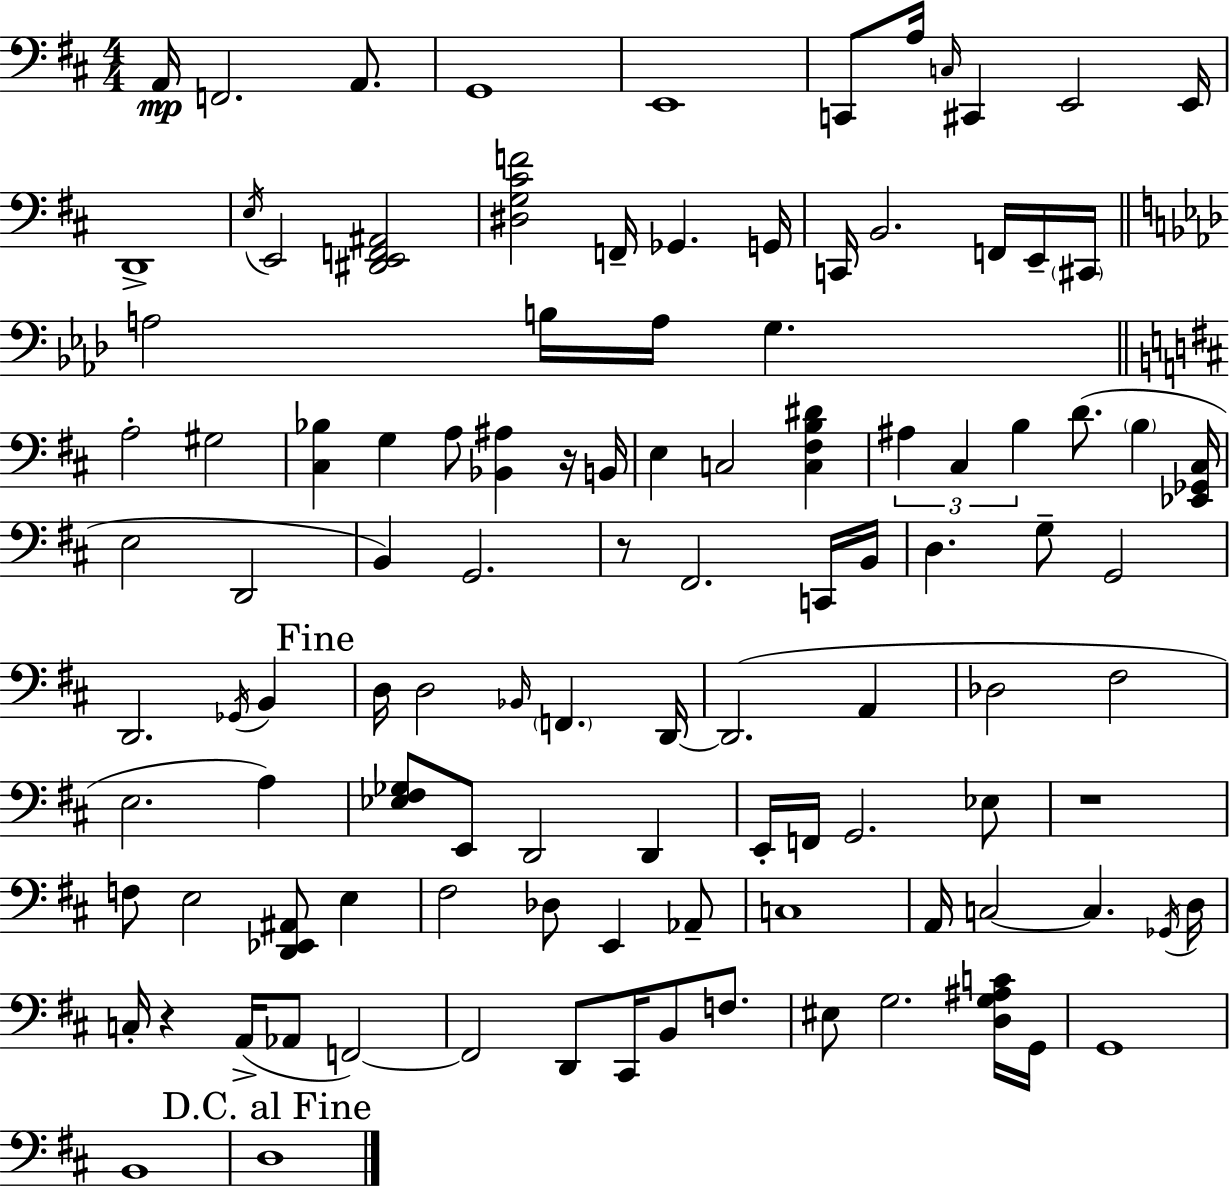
X:1
T:
M:4/4
L:1/8
K:D clef=bass
!mp!A,,/2 =F,,6 A,,3/2 | G,,8 | E,,8 | =C,, A,/2 {=C,/2} ^C,,2 E,,4 E,,/2 |
!accent!D,,8 | {/E,/2} E,,4 [^D,,E,,=F,,^A,,]4 | [^D,G,C=F]4 !tenuto!=F,,/2 _G,,3 =G,,/2 | =C,,/2 B,,6 =F,,/2 !tenuto!E,,/2 ^C,,/2 ||
K:Fm clef=bass
=A,4 =B,/2 =A,/2 G,3 ||
K:D clef=bass
.A,4 ^G,4 | [C,_B,]2 G,2 A, [_B,,^A,]2 z/2 =B,,/2 | E,2 =C,4 [=C,F,B,^D]2 | (3^A,2 C,2 B,2 (D3/2 B,2 [_E,,_G,,C,]/2 |
E,4 D,,4 | B,,2) G,,6 | z F,,6 =C,,/2 B,,/2 | D,3 !tenuto!G, G,,4 |
D,,6 {/_G,,/2} B,,2 "^Fine"| D,/2 D,4 {_B,,/2} =F,,3 D,,/2- | (D,,6 A,,2 | _D,4 F,4 |
E,6 A,2) | [_E,F,_G,] =E,, D,,4 D,,2 | .E,,/2 =F,,/2 G,,6 _E, | z8 |
=F, E,4 [D,,_E,,^A,,] =E,2 | F,4 _D, E,,2 !tenuto!_A,, | =C,8 | A,,/2 =C,4- =C,3 {/_G,,/2} D,/2 |
.=C,/2 z2 (!accent!A,,/2 _A,, =F,,4-) | =F,,4 D,, C,,/2 B,, =F,3/2 | ^E, G,6 [D,G,^A,=C]/2 G,,/2 | G,,8 |
B,,8 | D,8 "^D.C. al Fine"|]